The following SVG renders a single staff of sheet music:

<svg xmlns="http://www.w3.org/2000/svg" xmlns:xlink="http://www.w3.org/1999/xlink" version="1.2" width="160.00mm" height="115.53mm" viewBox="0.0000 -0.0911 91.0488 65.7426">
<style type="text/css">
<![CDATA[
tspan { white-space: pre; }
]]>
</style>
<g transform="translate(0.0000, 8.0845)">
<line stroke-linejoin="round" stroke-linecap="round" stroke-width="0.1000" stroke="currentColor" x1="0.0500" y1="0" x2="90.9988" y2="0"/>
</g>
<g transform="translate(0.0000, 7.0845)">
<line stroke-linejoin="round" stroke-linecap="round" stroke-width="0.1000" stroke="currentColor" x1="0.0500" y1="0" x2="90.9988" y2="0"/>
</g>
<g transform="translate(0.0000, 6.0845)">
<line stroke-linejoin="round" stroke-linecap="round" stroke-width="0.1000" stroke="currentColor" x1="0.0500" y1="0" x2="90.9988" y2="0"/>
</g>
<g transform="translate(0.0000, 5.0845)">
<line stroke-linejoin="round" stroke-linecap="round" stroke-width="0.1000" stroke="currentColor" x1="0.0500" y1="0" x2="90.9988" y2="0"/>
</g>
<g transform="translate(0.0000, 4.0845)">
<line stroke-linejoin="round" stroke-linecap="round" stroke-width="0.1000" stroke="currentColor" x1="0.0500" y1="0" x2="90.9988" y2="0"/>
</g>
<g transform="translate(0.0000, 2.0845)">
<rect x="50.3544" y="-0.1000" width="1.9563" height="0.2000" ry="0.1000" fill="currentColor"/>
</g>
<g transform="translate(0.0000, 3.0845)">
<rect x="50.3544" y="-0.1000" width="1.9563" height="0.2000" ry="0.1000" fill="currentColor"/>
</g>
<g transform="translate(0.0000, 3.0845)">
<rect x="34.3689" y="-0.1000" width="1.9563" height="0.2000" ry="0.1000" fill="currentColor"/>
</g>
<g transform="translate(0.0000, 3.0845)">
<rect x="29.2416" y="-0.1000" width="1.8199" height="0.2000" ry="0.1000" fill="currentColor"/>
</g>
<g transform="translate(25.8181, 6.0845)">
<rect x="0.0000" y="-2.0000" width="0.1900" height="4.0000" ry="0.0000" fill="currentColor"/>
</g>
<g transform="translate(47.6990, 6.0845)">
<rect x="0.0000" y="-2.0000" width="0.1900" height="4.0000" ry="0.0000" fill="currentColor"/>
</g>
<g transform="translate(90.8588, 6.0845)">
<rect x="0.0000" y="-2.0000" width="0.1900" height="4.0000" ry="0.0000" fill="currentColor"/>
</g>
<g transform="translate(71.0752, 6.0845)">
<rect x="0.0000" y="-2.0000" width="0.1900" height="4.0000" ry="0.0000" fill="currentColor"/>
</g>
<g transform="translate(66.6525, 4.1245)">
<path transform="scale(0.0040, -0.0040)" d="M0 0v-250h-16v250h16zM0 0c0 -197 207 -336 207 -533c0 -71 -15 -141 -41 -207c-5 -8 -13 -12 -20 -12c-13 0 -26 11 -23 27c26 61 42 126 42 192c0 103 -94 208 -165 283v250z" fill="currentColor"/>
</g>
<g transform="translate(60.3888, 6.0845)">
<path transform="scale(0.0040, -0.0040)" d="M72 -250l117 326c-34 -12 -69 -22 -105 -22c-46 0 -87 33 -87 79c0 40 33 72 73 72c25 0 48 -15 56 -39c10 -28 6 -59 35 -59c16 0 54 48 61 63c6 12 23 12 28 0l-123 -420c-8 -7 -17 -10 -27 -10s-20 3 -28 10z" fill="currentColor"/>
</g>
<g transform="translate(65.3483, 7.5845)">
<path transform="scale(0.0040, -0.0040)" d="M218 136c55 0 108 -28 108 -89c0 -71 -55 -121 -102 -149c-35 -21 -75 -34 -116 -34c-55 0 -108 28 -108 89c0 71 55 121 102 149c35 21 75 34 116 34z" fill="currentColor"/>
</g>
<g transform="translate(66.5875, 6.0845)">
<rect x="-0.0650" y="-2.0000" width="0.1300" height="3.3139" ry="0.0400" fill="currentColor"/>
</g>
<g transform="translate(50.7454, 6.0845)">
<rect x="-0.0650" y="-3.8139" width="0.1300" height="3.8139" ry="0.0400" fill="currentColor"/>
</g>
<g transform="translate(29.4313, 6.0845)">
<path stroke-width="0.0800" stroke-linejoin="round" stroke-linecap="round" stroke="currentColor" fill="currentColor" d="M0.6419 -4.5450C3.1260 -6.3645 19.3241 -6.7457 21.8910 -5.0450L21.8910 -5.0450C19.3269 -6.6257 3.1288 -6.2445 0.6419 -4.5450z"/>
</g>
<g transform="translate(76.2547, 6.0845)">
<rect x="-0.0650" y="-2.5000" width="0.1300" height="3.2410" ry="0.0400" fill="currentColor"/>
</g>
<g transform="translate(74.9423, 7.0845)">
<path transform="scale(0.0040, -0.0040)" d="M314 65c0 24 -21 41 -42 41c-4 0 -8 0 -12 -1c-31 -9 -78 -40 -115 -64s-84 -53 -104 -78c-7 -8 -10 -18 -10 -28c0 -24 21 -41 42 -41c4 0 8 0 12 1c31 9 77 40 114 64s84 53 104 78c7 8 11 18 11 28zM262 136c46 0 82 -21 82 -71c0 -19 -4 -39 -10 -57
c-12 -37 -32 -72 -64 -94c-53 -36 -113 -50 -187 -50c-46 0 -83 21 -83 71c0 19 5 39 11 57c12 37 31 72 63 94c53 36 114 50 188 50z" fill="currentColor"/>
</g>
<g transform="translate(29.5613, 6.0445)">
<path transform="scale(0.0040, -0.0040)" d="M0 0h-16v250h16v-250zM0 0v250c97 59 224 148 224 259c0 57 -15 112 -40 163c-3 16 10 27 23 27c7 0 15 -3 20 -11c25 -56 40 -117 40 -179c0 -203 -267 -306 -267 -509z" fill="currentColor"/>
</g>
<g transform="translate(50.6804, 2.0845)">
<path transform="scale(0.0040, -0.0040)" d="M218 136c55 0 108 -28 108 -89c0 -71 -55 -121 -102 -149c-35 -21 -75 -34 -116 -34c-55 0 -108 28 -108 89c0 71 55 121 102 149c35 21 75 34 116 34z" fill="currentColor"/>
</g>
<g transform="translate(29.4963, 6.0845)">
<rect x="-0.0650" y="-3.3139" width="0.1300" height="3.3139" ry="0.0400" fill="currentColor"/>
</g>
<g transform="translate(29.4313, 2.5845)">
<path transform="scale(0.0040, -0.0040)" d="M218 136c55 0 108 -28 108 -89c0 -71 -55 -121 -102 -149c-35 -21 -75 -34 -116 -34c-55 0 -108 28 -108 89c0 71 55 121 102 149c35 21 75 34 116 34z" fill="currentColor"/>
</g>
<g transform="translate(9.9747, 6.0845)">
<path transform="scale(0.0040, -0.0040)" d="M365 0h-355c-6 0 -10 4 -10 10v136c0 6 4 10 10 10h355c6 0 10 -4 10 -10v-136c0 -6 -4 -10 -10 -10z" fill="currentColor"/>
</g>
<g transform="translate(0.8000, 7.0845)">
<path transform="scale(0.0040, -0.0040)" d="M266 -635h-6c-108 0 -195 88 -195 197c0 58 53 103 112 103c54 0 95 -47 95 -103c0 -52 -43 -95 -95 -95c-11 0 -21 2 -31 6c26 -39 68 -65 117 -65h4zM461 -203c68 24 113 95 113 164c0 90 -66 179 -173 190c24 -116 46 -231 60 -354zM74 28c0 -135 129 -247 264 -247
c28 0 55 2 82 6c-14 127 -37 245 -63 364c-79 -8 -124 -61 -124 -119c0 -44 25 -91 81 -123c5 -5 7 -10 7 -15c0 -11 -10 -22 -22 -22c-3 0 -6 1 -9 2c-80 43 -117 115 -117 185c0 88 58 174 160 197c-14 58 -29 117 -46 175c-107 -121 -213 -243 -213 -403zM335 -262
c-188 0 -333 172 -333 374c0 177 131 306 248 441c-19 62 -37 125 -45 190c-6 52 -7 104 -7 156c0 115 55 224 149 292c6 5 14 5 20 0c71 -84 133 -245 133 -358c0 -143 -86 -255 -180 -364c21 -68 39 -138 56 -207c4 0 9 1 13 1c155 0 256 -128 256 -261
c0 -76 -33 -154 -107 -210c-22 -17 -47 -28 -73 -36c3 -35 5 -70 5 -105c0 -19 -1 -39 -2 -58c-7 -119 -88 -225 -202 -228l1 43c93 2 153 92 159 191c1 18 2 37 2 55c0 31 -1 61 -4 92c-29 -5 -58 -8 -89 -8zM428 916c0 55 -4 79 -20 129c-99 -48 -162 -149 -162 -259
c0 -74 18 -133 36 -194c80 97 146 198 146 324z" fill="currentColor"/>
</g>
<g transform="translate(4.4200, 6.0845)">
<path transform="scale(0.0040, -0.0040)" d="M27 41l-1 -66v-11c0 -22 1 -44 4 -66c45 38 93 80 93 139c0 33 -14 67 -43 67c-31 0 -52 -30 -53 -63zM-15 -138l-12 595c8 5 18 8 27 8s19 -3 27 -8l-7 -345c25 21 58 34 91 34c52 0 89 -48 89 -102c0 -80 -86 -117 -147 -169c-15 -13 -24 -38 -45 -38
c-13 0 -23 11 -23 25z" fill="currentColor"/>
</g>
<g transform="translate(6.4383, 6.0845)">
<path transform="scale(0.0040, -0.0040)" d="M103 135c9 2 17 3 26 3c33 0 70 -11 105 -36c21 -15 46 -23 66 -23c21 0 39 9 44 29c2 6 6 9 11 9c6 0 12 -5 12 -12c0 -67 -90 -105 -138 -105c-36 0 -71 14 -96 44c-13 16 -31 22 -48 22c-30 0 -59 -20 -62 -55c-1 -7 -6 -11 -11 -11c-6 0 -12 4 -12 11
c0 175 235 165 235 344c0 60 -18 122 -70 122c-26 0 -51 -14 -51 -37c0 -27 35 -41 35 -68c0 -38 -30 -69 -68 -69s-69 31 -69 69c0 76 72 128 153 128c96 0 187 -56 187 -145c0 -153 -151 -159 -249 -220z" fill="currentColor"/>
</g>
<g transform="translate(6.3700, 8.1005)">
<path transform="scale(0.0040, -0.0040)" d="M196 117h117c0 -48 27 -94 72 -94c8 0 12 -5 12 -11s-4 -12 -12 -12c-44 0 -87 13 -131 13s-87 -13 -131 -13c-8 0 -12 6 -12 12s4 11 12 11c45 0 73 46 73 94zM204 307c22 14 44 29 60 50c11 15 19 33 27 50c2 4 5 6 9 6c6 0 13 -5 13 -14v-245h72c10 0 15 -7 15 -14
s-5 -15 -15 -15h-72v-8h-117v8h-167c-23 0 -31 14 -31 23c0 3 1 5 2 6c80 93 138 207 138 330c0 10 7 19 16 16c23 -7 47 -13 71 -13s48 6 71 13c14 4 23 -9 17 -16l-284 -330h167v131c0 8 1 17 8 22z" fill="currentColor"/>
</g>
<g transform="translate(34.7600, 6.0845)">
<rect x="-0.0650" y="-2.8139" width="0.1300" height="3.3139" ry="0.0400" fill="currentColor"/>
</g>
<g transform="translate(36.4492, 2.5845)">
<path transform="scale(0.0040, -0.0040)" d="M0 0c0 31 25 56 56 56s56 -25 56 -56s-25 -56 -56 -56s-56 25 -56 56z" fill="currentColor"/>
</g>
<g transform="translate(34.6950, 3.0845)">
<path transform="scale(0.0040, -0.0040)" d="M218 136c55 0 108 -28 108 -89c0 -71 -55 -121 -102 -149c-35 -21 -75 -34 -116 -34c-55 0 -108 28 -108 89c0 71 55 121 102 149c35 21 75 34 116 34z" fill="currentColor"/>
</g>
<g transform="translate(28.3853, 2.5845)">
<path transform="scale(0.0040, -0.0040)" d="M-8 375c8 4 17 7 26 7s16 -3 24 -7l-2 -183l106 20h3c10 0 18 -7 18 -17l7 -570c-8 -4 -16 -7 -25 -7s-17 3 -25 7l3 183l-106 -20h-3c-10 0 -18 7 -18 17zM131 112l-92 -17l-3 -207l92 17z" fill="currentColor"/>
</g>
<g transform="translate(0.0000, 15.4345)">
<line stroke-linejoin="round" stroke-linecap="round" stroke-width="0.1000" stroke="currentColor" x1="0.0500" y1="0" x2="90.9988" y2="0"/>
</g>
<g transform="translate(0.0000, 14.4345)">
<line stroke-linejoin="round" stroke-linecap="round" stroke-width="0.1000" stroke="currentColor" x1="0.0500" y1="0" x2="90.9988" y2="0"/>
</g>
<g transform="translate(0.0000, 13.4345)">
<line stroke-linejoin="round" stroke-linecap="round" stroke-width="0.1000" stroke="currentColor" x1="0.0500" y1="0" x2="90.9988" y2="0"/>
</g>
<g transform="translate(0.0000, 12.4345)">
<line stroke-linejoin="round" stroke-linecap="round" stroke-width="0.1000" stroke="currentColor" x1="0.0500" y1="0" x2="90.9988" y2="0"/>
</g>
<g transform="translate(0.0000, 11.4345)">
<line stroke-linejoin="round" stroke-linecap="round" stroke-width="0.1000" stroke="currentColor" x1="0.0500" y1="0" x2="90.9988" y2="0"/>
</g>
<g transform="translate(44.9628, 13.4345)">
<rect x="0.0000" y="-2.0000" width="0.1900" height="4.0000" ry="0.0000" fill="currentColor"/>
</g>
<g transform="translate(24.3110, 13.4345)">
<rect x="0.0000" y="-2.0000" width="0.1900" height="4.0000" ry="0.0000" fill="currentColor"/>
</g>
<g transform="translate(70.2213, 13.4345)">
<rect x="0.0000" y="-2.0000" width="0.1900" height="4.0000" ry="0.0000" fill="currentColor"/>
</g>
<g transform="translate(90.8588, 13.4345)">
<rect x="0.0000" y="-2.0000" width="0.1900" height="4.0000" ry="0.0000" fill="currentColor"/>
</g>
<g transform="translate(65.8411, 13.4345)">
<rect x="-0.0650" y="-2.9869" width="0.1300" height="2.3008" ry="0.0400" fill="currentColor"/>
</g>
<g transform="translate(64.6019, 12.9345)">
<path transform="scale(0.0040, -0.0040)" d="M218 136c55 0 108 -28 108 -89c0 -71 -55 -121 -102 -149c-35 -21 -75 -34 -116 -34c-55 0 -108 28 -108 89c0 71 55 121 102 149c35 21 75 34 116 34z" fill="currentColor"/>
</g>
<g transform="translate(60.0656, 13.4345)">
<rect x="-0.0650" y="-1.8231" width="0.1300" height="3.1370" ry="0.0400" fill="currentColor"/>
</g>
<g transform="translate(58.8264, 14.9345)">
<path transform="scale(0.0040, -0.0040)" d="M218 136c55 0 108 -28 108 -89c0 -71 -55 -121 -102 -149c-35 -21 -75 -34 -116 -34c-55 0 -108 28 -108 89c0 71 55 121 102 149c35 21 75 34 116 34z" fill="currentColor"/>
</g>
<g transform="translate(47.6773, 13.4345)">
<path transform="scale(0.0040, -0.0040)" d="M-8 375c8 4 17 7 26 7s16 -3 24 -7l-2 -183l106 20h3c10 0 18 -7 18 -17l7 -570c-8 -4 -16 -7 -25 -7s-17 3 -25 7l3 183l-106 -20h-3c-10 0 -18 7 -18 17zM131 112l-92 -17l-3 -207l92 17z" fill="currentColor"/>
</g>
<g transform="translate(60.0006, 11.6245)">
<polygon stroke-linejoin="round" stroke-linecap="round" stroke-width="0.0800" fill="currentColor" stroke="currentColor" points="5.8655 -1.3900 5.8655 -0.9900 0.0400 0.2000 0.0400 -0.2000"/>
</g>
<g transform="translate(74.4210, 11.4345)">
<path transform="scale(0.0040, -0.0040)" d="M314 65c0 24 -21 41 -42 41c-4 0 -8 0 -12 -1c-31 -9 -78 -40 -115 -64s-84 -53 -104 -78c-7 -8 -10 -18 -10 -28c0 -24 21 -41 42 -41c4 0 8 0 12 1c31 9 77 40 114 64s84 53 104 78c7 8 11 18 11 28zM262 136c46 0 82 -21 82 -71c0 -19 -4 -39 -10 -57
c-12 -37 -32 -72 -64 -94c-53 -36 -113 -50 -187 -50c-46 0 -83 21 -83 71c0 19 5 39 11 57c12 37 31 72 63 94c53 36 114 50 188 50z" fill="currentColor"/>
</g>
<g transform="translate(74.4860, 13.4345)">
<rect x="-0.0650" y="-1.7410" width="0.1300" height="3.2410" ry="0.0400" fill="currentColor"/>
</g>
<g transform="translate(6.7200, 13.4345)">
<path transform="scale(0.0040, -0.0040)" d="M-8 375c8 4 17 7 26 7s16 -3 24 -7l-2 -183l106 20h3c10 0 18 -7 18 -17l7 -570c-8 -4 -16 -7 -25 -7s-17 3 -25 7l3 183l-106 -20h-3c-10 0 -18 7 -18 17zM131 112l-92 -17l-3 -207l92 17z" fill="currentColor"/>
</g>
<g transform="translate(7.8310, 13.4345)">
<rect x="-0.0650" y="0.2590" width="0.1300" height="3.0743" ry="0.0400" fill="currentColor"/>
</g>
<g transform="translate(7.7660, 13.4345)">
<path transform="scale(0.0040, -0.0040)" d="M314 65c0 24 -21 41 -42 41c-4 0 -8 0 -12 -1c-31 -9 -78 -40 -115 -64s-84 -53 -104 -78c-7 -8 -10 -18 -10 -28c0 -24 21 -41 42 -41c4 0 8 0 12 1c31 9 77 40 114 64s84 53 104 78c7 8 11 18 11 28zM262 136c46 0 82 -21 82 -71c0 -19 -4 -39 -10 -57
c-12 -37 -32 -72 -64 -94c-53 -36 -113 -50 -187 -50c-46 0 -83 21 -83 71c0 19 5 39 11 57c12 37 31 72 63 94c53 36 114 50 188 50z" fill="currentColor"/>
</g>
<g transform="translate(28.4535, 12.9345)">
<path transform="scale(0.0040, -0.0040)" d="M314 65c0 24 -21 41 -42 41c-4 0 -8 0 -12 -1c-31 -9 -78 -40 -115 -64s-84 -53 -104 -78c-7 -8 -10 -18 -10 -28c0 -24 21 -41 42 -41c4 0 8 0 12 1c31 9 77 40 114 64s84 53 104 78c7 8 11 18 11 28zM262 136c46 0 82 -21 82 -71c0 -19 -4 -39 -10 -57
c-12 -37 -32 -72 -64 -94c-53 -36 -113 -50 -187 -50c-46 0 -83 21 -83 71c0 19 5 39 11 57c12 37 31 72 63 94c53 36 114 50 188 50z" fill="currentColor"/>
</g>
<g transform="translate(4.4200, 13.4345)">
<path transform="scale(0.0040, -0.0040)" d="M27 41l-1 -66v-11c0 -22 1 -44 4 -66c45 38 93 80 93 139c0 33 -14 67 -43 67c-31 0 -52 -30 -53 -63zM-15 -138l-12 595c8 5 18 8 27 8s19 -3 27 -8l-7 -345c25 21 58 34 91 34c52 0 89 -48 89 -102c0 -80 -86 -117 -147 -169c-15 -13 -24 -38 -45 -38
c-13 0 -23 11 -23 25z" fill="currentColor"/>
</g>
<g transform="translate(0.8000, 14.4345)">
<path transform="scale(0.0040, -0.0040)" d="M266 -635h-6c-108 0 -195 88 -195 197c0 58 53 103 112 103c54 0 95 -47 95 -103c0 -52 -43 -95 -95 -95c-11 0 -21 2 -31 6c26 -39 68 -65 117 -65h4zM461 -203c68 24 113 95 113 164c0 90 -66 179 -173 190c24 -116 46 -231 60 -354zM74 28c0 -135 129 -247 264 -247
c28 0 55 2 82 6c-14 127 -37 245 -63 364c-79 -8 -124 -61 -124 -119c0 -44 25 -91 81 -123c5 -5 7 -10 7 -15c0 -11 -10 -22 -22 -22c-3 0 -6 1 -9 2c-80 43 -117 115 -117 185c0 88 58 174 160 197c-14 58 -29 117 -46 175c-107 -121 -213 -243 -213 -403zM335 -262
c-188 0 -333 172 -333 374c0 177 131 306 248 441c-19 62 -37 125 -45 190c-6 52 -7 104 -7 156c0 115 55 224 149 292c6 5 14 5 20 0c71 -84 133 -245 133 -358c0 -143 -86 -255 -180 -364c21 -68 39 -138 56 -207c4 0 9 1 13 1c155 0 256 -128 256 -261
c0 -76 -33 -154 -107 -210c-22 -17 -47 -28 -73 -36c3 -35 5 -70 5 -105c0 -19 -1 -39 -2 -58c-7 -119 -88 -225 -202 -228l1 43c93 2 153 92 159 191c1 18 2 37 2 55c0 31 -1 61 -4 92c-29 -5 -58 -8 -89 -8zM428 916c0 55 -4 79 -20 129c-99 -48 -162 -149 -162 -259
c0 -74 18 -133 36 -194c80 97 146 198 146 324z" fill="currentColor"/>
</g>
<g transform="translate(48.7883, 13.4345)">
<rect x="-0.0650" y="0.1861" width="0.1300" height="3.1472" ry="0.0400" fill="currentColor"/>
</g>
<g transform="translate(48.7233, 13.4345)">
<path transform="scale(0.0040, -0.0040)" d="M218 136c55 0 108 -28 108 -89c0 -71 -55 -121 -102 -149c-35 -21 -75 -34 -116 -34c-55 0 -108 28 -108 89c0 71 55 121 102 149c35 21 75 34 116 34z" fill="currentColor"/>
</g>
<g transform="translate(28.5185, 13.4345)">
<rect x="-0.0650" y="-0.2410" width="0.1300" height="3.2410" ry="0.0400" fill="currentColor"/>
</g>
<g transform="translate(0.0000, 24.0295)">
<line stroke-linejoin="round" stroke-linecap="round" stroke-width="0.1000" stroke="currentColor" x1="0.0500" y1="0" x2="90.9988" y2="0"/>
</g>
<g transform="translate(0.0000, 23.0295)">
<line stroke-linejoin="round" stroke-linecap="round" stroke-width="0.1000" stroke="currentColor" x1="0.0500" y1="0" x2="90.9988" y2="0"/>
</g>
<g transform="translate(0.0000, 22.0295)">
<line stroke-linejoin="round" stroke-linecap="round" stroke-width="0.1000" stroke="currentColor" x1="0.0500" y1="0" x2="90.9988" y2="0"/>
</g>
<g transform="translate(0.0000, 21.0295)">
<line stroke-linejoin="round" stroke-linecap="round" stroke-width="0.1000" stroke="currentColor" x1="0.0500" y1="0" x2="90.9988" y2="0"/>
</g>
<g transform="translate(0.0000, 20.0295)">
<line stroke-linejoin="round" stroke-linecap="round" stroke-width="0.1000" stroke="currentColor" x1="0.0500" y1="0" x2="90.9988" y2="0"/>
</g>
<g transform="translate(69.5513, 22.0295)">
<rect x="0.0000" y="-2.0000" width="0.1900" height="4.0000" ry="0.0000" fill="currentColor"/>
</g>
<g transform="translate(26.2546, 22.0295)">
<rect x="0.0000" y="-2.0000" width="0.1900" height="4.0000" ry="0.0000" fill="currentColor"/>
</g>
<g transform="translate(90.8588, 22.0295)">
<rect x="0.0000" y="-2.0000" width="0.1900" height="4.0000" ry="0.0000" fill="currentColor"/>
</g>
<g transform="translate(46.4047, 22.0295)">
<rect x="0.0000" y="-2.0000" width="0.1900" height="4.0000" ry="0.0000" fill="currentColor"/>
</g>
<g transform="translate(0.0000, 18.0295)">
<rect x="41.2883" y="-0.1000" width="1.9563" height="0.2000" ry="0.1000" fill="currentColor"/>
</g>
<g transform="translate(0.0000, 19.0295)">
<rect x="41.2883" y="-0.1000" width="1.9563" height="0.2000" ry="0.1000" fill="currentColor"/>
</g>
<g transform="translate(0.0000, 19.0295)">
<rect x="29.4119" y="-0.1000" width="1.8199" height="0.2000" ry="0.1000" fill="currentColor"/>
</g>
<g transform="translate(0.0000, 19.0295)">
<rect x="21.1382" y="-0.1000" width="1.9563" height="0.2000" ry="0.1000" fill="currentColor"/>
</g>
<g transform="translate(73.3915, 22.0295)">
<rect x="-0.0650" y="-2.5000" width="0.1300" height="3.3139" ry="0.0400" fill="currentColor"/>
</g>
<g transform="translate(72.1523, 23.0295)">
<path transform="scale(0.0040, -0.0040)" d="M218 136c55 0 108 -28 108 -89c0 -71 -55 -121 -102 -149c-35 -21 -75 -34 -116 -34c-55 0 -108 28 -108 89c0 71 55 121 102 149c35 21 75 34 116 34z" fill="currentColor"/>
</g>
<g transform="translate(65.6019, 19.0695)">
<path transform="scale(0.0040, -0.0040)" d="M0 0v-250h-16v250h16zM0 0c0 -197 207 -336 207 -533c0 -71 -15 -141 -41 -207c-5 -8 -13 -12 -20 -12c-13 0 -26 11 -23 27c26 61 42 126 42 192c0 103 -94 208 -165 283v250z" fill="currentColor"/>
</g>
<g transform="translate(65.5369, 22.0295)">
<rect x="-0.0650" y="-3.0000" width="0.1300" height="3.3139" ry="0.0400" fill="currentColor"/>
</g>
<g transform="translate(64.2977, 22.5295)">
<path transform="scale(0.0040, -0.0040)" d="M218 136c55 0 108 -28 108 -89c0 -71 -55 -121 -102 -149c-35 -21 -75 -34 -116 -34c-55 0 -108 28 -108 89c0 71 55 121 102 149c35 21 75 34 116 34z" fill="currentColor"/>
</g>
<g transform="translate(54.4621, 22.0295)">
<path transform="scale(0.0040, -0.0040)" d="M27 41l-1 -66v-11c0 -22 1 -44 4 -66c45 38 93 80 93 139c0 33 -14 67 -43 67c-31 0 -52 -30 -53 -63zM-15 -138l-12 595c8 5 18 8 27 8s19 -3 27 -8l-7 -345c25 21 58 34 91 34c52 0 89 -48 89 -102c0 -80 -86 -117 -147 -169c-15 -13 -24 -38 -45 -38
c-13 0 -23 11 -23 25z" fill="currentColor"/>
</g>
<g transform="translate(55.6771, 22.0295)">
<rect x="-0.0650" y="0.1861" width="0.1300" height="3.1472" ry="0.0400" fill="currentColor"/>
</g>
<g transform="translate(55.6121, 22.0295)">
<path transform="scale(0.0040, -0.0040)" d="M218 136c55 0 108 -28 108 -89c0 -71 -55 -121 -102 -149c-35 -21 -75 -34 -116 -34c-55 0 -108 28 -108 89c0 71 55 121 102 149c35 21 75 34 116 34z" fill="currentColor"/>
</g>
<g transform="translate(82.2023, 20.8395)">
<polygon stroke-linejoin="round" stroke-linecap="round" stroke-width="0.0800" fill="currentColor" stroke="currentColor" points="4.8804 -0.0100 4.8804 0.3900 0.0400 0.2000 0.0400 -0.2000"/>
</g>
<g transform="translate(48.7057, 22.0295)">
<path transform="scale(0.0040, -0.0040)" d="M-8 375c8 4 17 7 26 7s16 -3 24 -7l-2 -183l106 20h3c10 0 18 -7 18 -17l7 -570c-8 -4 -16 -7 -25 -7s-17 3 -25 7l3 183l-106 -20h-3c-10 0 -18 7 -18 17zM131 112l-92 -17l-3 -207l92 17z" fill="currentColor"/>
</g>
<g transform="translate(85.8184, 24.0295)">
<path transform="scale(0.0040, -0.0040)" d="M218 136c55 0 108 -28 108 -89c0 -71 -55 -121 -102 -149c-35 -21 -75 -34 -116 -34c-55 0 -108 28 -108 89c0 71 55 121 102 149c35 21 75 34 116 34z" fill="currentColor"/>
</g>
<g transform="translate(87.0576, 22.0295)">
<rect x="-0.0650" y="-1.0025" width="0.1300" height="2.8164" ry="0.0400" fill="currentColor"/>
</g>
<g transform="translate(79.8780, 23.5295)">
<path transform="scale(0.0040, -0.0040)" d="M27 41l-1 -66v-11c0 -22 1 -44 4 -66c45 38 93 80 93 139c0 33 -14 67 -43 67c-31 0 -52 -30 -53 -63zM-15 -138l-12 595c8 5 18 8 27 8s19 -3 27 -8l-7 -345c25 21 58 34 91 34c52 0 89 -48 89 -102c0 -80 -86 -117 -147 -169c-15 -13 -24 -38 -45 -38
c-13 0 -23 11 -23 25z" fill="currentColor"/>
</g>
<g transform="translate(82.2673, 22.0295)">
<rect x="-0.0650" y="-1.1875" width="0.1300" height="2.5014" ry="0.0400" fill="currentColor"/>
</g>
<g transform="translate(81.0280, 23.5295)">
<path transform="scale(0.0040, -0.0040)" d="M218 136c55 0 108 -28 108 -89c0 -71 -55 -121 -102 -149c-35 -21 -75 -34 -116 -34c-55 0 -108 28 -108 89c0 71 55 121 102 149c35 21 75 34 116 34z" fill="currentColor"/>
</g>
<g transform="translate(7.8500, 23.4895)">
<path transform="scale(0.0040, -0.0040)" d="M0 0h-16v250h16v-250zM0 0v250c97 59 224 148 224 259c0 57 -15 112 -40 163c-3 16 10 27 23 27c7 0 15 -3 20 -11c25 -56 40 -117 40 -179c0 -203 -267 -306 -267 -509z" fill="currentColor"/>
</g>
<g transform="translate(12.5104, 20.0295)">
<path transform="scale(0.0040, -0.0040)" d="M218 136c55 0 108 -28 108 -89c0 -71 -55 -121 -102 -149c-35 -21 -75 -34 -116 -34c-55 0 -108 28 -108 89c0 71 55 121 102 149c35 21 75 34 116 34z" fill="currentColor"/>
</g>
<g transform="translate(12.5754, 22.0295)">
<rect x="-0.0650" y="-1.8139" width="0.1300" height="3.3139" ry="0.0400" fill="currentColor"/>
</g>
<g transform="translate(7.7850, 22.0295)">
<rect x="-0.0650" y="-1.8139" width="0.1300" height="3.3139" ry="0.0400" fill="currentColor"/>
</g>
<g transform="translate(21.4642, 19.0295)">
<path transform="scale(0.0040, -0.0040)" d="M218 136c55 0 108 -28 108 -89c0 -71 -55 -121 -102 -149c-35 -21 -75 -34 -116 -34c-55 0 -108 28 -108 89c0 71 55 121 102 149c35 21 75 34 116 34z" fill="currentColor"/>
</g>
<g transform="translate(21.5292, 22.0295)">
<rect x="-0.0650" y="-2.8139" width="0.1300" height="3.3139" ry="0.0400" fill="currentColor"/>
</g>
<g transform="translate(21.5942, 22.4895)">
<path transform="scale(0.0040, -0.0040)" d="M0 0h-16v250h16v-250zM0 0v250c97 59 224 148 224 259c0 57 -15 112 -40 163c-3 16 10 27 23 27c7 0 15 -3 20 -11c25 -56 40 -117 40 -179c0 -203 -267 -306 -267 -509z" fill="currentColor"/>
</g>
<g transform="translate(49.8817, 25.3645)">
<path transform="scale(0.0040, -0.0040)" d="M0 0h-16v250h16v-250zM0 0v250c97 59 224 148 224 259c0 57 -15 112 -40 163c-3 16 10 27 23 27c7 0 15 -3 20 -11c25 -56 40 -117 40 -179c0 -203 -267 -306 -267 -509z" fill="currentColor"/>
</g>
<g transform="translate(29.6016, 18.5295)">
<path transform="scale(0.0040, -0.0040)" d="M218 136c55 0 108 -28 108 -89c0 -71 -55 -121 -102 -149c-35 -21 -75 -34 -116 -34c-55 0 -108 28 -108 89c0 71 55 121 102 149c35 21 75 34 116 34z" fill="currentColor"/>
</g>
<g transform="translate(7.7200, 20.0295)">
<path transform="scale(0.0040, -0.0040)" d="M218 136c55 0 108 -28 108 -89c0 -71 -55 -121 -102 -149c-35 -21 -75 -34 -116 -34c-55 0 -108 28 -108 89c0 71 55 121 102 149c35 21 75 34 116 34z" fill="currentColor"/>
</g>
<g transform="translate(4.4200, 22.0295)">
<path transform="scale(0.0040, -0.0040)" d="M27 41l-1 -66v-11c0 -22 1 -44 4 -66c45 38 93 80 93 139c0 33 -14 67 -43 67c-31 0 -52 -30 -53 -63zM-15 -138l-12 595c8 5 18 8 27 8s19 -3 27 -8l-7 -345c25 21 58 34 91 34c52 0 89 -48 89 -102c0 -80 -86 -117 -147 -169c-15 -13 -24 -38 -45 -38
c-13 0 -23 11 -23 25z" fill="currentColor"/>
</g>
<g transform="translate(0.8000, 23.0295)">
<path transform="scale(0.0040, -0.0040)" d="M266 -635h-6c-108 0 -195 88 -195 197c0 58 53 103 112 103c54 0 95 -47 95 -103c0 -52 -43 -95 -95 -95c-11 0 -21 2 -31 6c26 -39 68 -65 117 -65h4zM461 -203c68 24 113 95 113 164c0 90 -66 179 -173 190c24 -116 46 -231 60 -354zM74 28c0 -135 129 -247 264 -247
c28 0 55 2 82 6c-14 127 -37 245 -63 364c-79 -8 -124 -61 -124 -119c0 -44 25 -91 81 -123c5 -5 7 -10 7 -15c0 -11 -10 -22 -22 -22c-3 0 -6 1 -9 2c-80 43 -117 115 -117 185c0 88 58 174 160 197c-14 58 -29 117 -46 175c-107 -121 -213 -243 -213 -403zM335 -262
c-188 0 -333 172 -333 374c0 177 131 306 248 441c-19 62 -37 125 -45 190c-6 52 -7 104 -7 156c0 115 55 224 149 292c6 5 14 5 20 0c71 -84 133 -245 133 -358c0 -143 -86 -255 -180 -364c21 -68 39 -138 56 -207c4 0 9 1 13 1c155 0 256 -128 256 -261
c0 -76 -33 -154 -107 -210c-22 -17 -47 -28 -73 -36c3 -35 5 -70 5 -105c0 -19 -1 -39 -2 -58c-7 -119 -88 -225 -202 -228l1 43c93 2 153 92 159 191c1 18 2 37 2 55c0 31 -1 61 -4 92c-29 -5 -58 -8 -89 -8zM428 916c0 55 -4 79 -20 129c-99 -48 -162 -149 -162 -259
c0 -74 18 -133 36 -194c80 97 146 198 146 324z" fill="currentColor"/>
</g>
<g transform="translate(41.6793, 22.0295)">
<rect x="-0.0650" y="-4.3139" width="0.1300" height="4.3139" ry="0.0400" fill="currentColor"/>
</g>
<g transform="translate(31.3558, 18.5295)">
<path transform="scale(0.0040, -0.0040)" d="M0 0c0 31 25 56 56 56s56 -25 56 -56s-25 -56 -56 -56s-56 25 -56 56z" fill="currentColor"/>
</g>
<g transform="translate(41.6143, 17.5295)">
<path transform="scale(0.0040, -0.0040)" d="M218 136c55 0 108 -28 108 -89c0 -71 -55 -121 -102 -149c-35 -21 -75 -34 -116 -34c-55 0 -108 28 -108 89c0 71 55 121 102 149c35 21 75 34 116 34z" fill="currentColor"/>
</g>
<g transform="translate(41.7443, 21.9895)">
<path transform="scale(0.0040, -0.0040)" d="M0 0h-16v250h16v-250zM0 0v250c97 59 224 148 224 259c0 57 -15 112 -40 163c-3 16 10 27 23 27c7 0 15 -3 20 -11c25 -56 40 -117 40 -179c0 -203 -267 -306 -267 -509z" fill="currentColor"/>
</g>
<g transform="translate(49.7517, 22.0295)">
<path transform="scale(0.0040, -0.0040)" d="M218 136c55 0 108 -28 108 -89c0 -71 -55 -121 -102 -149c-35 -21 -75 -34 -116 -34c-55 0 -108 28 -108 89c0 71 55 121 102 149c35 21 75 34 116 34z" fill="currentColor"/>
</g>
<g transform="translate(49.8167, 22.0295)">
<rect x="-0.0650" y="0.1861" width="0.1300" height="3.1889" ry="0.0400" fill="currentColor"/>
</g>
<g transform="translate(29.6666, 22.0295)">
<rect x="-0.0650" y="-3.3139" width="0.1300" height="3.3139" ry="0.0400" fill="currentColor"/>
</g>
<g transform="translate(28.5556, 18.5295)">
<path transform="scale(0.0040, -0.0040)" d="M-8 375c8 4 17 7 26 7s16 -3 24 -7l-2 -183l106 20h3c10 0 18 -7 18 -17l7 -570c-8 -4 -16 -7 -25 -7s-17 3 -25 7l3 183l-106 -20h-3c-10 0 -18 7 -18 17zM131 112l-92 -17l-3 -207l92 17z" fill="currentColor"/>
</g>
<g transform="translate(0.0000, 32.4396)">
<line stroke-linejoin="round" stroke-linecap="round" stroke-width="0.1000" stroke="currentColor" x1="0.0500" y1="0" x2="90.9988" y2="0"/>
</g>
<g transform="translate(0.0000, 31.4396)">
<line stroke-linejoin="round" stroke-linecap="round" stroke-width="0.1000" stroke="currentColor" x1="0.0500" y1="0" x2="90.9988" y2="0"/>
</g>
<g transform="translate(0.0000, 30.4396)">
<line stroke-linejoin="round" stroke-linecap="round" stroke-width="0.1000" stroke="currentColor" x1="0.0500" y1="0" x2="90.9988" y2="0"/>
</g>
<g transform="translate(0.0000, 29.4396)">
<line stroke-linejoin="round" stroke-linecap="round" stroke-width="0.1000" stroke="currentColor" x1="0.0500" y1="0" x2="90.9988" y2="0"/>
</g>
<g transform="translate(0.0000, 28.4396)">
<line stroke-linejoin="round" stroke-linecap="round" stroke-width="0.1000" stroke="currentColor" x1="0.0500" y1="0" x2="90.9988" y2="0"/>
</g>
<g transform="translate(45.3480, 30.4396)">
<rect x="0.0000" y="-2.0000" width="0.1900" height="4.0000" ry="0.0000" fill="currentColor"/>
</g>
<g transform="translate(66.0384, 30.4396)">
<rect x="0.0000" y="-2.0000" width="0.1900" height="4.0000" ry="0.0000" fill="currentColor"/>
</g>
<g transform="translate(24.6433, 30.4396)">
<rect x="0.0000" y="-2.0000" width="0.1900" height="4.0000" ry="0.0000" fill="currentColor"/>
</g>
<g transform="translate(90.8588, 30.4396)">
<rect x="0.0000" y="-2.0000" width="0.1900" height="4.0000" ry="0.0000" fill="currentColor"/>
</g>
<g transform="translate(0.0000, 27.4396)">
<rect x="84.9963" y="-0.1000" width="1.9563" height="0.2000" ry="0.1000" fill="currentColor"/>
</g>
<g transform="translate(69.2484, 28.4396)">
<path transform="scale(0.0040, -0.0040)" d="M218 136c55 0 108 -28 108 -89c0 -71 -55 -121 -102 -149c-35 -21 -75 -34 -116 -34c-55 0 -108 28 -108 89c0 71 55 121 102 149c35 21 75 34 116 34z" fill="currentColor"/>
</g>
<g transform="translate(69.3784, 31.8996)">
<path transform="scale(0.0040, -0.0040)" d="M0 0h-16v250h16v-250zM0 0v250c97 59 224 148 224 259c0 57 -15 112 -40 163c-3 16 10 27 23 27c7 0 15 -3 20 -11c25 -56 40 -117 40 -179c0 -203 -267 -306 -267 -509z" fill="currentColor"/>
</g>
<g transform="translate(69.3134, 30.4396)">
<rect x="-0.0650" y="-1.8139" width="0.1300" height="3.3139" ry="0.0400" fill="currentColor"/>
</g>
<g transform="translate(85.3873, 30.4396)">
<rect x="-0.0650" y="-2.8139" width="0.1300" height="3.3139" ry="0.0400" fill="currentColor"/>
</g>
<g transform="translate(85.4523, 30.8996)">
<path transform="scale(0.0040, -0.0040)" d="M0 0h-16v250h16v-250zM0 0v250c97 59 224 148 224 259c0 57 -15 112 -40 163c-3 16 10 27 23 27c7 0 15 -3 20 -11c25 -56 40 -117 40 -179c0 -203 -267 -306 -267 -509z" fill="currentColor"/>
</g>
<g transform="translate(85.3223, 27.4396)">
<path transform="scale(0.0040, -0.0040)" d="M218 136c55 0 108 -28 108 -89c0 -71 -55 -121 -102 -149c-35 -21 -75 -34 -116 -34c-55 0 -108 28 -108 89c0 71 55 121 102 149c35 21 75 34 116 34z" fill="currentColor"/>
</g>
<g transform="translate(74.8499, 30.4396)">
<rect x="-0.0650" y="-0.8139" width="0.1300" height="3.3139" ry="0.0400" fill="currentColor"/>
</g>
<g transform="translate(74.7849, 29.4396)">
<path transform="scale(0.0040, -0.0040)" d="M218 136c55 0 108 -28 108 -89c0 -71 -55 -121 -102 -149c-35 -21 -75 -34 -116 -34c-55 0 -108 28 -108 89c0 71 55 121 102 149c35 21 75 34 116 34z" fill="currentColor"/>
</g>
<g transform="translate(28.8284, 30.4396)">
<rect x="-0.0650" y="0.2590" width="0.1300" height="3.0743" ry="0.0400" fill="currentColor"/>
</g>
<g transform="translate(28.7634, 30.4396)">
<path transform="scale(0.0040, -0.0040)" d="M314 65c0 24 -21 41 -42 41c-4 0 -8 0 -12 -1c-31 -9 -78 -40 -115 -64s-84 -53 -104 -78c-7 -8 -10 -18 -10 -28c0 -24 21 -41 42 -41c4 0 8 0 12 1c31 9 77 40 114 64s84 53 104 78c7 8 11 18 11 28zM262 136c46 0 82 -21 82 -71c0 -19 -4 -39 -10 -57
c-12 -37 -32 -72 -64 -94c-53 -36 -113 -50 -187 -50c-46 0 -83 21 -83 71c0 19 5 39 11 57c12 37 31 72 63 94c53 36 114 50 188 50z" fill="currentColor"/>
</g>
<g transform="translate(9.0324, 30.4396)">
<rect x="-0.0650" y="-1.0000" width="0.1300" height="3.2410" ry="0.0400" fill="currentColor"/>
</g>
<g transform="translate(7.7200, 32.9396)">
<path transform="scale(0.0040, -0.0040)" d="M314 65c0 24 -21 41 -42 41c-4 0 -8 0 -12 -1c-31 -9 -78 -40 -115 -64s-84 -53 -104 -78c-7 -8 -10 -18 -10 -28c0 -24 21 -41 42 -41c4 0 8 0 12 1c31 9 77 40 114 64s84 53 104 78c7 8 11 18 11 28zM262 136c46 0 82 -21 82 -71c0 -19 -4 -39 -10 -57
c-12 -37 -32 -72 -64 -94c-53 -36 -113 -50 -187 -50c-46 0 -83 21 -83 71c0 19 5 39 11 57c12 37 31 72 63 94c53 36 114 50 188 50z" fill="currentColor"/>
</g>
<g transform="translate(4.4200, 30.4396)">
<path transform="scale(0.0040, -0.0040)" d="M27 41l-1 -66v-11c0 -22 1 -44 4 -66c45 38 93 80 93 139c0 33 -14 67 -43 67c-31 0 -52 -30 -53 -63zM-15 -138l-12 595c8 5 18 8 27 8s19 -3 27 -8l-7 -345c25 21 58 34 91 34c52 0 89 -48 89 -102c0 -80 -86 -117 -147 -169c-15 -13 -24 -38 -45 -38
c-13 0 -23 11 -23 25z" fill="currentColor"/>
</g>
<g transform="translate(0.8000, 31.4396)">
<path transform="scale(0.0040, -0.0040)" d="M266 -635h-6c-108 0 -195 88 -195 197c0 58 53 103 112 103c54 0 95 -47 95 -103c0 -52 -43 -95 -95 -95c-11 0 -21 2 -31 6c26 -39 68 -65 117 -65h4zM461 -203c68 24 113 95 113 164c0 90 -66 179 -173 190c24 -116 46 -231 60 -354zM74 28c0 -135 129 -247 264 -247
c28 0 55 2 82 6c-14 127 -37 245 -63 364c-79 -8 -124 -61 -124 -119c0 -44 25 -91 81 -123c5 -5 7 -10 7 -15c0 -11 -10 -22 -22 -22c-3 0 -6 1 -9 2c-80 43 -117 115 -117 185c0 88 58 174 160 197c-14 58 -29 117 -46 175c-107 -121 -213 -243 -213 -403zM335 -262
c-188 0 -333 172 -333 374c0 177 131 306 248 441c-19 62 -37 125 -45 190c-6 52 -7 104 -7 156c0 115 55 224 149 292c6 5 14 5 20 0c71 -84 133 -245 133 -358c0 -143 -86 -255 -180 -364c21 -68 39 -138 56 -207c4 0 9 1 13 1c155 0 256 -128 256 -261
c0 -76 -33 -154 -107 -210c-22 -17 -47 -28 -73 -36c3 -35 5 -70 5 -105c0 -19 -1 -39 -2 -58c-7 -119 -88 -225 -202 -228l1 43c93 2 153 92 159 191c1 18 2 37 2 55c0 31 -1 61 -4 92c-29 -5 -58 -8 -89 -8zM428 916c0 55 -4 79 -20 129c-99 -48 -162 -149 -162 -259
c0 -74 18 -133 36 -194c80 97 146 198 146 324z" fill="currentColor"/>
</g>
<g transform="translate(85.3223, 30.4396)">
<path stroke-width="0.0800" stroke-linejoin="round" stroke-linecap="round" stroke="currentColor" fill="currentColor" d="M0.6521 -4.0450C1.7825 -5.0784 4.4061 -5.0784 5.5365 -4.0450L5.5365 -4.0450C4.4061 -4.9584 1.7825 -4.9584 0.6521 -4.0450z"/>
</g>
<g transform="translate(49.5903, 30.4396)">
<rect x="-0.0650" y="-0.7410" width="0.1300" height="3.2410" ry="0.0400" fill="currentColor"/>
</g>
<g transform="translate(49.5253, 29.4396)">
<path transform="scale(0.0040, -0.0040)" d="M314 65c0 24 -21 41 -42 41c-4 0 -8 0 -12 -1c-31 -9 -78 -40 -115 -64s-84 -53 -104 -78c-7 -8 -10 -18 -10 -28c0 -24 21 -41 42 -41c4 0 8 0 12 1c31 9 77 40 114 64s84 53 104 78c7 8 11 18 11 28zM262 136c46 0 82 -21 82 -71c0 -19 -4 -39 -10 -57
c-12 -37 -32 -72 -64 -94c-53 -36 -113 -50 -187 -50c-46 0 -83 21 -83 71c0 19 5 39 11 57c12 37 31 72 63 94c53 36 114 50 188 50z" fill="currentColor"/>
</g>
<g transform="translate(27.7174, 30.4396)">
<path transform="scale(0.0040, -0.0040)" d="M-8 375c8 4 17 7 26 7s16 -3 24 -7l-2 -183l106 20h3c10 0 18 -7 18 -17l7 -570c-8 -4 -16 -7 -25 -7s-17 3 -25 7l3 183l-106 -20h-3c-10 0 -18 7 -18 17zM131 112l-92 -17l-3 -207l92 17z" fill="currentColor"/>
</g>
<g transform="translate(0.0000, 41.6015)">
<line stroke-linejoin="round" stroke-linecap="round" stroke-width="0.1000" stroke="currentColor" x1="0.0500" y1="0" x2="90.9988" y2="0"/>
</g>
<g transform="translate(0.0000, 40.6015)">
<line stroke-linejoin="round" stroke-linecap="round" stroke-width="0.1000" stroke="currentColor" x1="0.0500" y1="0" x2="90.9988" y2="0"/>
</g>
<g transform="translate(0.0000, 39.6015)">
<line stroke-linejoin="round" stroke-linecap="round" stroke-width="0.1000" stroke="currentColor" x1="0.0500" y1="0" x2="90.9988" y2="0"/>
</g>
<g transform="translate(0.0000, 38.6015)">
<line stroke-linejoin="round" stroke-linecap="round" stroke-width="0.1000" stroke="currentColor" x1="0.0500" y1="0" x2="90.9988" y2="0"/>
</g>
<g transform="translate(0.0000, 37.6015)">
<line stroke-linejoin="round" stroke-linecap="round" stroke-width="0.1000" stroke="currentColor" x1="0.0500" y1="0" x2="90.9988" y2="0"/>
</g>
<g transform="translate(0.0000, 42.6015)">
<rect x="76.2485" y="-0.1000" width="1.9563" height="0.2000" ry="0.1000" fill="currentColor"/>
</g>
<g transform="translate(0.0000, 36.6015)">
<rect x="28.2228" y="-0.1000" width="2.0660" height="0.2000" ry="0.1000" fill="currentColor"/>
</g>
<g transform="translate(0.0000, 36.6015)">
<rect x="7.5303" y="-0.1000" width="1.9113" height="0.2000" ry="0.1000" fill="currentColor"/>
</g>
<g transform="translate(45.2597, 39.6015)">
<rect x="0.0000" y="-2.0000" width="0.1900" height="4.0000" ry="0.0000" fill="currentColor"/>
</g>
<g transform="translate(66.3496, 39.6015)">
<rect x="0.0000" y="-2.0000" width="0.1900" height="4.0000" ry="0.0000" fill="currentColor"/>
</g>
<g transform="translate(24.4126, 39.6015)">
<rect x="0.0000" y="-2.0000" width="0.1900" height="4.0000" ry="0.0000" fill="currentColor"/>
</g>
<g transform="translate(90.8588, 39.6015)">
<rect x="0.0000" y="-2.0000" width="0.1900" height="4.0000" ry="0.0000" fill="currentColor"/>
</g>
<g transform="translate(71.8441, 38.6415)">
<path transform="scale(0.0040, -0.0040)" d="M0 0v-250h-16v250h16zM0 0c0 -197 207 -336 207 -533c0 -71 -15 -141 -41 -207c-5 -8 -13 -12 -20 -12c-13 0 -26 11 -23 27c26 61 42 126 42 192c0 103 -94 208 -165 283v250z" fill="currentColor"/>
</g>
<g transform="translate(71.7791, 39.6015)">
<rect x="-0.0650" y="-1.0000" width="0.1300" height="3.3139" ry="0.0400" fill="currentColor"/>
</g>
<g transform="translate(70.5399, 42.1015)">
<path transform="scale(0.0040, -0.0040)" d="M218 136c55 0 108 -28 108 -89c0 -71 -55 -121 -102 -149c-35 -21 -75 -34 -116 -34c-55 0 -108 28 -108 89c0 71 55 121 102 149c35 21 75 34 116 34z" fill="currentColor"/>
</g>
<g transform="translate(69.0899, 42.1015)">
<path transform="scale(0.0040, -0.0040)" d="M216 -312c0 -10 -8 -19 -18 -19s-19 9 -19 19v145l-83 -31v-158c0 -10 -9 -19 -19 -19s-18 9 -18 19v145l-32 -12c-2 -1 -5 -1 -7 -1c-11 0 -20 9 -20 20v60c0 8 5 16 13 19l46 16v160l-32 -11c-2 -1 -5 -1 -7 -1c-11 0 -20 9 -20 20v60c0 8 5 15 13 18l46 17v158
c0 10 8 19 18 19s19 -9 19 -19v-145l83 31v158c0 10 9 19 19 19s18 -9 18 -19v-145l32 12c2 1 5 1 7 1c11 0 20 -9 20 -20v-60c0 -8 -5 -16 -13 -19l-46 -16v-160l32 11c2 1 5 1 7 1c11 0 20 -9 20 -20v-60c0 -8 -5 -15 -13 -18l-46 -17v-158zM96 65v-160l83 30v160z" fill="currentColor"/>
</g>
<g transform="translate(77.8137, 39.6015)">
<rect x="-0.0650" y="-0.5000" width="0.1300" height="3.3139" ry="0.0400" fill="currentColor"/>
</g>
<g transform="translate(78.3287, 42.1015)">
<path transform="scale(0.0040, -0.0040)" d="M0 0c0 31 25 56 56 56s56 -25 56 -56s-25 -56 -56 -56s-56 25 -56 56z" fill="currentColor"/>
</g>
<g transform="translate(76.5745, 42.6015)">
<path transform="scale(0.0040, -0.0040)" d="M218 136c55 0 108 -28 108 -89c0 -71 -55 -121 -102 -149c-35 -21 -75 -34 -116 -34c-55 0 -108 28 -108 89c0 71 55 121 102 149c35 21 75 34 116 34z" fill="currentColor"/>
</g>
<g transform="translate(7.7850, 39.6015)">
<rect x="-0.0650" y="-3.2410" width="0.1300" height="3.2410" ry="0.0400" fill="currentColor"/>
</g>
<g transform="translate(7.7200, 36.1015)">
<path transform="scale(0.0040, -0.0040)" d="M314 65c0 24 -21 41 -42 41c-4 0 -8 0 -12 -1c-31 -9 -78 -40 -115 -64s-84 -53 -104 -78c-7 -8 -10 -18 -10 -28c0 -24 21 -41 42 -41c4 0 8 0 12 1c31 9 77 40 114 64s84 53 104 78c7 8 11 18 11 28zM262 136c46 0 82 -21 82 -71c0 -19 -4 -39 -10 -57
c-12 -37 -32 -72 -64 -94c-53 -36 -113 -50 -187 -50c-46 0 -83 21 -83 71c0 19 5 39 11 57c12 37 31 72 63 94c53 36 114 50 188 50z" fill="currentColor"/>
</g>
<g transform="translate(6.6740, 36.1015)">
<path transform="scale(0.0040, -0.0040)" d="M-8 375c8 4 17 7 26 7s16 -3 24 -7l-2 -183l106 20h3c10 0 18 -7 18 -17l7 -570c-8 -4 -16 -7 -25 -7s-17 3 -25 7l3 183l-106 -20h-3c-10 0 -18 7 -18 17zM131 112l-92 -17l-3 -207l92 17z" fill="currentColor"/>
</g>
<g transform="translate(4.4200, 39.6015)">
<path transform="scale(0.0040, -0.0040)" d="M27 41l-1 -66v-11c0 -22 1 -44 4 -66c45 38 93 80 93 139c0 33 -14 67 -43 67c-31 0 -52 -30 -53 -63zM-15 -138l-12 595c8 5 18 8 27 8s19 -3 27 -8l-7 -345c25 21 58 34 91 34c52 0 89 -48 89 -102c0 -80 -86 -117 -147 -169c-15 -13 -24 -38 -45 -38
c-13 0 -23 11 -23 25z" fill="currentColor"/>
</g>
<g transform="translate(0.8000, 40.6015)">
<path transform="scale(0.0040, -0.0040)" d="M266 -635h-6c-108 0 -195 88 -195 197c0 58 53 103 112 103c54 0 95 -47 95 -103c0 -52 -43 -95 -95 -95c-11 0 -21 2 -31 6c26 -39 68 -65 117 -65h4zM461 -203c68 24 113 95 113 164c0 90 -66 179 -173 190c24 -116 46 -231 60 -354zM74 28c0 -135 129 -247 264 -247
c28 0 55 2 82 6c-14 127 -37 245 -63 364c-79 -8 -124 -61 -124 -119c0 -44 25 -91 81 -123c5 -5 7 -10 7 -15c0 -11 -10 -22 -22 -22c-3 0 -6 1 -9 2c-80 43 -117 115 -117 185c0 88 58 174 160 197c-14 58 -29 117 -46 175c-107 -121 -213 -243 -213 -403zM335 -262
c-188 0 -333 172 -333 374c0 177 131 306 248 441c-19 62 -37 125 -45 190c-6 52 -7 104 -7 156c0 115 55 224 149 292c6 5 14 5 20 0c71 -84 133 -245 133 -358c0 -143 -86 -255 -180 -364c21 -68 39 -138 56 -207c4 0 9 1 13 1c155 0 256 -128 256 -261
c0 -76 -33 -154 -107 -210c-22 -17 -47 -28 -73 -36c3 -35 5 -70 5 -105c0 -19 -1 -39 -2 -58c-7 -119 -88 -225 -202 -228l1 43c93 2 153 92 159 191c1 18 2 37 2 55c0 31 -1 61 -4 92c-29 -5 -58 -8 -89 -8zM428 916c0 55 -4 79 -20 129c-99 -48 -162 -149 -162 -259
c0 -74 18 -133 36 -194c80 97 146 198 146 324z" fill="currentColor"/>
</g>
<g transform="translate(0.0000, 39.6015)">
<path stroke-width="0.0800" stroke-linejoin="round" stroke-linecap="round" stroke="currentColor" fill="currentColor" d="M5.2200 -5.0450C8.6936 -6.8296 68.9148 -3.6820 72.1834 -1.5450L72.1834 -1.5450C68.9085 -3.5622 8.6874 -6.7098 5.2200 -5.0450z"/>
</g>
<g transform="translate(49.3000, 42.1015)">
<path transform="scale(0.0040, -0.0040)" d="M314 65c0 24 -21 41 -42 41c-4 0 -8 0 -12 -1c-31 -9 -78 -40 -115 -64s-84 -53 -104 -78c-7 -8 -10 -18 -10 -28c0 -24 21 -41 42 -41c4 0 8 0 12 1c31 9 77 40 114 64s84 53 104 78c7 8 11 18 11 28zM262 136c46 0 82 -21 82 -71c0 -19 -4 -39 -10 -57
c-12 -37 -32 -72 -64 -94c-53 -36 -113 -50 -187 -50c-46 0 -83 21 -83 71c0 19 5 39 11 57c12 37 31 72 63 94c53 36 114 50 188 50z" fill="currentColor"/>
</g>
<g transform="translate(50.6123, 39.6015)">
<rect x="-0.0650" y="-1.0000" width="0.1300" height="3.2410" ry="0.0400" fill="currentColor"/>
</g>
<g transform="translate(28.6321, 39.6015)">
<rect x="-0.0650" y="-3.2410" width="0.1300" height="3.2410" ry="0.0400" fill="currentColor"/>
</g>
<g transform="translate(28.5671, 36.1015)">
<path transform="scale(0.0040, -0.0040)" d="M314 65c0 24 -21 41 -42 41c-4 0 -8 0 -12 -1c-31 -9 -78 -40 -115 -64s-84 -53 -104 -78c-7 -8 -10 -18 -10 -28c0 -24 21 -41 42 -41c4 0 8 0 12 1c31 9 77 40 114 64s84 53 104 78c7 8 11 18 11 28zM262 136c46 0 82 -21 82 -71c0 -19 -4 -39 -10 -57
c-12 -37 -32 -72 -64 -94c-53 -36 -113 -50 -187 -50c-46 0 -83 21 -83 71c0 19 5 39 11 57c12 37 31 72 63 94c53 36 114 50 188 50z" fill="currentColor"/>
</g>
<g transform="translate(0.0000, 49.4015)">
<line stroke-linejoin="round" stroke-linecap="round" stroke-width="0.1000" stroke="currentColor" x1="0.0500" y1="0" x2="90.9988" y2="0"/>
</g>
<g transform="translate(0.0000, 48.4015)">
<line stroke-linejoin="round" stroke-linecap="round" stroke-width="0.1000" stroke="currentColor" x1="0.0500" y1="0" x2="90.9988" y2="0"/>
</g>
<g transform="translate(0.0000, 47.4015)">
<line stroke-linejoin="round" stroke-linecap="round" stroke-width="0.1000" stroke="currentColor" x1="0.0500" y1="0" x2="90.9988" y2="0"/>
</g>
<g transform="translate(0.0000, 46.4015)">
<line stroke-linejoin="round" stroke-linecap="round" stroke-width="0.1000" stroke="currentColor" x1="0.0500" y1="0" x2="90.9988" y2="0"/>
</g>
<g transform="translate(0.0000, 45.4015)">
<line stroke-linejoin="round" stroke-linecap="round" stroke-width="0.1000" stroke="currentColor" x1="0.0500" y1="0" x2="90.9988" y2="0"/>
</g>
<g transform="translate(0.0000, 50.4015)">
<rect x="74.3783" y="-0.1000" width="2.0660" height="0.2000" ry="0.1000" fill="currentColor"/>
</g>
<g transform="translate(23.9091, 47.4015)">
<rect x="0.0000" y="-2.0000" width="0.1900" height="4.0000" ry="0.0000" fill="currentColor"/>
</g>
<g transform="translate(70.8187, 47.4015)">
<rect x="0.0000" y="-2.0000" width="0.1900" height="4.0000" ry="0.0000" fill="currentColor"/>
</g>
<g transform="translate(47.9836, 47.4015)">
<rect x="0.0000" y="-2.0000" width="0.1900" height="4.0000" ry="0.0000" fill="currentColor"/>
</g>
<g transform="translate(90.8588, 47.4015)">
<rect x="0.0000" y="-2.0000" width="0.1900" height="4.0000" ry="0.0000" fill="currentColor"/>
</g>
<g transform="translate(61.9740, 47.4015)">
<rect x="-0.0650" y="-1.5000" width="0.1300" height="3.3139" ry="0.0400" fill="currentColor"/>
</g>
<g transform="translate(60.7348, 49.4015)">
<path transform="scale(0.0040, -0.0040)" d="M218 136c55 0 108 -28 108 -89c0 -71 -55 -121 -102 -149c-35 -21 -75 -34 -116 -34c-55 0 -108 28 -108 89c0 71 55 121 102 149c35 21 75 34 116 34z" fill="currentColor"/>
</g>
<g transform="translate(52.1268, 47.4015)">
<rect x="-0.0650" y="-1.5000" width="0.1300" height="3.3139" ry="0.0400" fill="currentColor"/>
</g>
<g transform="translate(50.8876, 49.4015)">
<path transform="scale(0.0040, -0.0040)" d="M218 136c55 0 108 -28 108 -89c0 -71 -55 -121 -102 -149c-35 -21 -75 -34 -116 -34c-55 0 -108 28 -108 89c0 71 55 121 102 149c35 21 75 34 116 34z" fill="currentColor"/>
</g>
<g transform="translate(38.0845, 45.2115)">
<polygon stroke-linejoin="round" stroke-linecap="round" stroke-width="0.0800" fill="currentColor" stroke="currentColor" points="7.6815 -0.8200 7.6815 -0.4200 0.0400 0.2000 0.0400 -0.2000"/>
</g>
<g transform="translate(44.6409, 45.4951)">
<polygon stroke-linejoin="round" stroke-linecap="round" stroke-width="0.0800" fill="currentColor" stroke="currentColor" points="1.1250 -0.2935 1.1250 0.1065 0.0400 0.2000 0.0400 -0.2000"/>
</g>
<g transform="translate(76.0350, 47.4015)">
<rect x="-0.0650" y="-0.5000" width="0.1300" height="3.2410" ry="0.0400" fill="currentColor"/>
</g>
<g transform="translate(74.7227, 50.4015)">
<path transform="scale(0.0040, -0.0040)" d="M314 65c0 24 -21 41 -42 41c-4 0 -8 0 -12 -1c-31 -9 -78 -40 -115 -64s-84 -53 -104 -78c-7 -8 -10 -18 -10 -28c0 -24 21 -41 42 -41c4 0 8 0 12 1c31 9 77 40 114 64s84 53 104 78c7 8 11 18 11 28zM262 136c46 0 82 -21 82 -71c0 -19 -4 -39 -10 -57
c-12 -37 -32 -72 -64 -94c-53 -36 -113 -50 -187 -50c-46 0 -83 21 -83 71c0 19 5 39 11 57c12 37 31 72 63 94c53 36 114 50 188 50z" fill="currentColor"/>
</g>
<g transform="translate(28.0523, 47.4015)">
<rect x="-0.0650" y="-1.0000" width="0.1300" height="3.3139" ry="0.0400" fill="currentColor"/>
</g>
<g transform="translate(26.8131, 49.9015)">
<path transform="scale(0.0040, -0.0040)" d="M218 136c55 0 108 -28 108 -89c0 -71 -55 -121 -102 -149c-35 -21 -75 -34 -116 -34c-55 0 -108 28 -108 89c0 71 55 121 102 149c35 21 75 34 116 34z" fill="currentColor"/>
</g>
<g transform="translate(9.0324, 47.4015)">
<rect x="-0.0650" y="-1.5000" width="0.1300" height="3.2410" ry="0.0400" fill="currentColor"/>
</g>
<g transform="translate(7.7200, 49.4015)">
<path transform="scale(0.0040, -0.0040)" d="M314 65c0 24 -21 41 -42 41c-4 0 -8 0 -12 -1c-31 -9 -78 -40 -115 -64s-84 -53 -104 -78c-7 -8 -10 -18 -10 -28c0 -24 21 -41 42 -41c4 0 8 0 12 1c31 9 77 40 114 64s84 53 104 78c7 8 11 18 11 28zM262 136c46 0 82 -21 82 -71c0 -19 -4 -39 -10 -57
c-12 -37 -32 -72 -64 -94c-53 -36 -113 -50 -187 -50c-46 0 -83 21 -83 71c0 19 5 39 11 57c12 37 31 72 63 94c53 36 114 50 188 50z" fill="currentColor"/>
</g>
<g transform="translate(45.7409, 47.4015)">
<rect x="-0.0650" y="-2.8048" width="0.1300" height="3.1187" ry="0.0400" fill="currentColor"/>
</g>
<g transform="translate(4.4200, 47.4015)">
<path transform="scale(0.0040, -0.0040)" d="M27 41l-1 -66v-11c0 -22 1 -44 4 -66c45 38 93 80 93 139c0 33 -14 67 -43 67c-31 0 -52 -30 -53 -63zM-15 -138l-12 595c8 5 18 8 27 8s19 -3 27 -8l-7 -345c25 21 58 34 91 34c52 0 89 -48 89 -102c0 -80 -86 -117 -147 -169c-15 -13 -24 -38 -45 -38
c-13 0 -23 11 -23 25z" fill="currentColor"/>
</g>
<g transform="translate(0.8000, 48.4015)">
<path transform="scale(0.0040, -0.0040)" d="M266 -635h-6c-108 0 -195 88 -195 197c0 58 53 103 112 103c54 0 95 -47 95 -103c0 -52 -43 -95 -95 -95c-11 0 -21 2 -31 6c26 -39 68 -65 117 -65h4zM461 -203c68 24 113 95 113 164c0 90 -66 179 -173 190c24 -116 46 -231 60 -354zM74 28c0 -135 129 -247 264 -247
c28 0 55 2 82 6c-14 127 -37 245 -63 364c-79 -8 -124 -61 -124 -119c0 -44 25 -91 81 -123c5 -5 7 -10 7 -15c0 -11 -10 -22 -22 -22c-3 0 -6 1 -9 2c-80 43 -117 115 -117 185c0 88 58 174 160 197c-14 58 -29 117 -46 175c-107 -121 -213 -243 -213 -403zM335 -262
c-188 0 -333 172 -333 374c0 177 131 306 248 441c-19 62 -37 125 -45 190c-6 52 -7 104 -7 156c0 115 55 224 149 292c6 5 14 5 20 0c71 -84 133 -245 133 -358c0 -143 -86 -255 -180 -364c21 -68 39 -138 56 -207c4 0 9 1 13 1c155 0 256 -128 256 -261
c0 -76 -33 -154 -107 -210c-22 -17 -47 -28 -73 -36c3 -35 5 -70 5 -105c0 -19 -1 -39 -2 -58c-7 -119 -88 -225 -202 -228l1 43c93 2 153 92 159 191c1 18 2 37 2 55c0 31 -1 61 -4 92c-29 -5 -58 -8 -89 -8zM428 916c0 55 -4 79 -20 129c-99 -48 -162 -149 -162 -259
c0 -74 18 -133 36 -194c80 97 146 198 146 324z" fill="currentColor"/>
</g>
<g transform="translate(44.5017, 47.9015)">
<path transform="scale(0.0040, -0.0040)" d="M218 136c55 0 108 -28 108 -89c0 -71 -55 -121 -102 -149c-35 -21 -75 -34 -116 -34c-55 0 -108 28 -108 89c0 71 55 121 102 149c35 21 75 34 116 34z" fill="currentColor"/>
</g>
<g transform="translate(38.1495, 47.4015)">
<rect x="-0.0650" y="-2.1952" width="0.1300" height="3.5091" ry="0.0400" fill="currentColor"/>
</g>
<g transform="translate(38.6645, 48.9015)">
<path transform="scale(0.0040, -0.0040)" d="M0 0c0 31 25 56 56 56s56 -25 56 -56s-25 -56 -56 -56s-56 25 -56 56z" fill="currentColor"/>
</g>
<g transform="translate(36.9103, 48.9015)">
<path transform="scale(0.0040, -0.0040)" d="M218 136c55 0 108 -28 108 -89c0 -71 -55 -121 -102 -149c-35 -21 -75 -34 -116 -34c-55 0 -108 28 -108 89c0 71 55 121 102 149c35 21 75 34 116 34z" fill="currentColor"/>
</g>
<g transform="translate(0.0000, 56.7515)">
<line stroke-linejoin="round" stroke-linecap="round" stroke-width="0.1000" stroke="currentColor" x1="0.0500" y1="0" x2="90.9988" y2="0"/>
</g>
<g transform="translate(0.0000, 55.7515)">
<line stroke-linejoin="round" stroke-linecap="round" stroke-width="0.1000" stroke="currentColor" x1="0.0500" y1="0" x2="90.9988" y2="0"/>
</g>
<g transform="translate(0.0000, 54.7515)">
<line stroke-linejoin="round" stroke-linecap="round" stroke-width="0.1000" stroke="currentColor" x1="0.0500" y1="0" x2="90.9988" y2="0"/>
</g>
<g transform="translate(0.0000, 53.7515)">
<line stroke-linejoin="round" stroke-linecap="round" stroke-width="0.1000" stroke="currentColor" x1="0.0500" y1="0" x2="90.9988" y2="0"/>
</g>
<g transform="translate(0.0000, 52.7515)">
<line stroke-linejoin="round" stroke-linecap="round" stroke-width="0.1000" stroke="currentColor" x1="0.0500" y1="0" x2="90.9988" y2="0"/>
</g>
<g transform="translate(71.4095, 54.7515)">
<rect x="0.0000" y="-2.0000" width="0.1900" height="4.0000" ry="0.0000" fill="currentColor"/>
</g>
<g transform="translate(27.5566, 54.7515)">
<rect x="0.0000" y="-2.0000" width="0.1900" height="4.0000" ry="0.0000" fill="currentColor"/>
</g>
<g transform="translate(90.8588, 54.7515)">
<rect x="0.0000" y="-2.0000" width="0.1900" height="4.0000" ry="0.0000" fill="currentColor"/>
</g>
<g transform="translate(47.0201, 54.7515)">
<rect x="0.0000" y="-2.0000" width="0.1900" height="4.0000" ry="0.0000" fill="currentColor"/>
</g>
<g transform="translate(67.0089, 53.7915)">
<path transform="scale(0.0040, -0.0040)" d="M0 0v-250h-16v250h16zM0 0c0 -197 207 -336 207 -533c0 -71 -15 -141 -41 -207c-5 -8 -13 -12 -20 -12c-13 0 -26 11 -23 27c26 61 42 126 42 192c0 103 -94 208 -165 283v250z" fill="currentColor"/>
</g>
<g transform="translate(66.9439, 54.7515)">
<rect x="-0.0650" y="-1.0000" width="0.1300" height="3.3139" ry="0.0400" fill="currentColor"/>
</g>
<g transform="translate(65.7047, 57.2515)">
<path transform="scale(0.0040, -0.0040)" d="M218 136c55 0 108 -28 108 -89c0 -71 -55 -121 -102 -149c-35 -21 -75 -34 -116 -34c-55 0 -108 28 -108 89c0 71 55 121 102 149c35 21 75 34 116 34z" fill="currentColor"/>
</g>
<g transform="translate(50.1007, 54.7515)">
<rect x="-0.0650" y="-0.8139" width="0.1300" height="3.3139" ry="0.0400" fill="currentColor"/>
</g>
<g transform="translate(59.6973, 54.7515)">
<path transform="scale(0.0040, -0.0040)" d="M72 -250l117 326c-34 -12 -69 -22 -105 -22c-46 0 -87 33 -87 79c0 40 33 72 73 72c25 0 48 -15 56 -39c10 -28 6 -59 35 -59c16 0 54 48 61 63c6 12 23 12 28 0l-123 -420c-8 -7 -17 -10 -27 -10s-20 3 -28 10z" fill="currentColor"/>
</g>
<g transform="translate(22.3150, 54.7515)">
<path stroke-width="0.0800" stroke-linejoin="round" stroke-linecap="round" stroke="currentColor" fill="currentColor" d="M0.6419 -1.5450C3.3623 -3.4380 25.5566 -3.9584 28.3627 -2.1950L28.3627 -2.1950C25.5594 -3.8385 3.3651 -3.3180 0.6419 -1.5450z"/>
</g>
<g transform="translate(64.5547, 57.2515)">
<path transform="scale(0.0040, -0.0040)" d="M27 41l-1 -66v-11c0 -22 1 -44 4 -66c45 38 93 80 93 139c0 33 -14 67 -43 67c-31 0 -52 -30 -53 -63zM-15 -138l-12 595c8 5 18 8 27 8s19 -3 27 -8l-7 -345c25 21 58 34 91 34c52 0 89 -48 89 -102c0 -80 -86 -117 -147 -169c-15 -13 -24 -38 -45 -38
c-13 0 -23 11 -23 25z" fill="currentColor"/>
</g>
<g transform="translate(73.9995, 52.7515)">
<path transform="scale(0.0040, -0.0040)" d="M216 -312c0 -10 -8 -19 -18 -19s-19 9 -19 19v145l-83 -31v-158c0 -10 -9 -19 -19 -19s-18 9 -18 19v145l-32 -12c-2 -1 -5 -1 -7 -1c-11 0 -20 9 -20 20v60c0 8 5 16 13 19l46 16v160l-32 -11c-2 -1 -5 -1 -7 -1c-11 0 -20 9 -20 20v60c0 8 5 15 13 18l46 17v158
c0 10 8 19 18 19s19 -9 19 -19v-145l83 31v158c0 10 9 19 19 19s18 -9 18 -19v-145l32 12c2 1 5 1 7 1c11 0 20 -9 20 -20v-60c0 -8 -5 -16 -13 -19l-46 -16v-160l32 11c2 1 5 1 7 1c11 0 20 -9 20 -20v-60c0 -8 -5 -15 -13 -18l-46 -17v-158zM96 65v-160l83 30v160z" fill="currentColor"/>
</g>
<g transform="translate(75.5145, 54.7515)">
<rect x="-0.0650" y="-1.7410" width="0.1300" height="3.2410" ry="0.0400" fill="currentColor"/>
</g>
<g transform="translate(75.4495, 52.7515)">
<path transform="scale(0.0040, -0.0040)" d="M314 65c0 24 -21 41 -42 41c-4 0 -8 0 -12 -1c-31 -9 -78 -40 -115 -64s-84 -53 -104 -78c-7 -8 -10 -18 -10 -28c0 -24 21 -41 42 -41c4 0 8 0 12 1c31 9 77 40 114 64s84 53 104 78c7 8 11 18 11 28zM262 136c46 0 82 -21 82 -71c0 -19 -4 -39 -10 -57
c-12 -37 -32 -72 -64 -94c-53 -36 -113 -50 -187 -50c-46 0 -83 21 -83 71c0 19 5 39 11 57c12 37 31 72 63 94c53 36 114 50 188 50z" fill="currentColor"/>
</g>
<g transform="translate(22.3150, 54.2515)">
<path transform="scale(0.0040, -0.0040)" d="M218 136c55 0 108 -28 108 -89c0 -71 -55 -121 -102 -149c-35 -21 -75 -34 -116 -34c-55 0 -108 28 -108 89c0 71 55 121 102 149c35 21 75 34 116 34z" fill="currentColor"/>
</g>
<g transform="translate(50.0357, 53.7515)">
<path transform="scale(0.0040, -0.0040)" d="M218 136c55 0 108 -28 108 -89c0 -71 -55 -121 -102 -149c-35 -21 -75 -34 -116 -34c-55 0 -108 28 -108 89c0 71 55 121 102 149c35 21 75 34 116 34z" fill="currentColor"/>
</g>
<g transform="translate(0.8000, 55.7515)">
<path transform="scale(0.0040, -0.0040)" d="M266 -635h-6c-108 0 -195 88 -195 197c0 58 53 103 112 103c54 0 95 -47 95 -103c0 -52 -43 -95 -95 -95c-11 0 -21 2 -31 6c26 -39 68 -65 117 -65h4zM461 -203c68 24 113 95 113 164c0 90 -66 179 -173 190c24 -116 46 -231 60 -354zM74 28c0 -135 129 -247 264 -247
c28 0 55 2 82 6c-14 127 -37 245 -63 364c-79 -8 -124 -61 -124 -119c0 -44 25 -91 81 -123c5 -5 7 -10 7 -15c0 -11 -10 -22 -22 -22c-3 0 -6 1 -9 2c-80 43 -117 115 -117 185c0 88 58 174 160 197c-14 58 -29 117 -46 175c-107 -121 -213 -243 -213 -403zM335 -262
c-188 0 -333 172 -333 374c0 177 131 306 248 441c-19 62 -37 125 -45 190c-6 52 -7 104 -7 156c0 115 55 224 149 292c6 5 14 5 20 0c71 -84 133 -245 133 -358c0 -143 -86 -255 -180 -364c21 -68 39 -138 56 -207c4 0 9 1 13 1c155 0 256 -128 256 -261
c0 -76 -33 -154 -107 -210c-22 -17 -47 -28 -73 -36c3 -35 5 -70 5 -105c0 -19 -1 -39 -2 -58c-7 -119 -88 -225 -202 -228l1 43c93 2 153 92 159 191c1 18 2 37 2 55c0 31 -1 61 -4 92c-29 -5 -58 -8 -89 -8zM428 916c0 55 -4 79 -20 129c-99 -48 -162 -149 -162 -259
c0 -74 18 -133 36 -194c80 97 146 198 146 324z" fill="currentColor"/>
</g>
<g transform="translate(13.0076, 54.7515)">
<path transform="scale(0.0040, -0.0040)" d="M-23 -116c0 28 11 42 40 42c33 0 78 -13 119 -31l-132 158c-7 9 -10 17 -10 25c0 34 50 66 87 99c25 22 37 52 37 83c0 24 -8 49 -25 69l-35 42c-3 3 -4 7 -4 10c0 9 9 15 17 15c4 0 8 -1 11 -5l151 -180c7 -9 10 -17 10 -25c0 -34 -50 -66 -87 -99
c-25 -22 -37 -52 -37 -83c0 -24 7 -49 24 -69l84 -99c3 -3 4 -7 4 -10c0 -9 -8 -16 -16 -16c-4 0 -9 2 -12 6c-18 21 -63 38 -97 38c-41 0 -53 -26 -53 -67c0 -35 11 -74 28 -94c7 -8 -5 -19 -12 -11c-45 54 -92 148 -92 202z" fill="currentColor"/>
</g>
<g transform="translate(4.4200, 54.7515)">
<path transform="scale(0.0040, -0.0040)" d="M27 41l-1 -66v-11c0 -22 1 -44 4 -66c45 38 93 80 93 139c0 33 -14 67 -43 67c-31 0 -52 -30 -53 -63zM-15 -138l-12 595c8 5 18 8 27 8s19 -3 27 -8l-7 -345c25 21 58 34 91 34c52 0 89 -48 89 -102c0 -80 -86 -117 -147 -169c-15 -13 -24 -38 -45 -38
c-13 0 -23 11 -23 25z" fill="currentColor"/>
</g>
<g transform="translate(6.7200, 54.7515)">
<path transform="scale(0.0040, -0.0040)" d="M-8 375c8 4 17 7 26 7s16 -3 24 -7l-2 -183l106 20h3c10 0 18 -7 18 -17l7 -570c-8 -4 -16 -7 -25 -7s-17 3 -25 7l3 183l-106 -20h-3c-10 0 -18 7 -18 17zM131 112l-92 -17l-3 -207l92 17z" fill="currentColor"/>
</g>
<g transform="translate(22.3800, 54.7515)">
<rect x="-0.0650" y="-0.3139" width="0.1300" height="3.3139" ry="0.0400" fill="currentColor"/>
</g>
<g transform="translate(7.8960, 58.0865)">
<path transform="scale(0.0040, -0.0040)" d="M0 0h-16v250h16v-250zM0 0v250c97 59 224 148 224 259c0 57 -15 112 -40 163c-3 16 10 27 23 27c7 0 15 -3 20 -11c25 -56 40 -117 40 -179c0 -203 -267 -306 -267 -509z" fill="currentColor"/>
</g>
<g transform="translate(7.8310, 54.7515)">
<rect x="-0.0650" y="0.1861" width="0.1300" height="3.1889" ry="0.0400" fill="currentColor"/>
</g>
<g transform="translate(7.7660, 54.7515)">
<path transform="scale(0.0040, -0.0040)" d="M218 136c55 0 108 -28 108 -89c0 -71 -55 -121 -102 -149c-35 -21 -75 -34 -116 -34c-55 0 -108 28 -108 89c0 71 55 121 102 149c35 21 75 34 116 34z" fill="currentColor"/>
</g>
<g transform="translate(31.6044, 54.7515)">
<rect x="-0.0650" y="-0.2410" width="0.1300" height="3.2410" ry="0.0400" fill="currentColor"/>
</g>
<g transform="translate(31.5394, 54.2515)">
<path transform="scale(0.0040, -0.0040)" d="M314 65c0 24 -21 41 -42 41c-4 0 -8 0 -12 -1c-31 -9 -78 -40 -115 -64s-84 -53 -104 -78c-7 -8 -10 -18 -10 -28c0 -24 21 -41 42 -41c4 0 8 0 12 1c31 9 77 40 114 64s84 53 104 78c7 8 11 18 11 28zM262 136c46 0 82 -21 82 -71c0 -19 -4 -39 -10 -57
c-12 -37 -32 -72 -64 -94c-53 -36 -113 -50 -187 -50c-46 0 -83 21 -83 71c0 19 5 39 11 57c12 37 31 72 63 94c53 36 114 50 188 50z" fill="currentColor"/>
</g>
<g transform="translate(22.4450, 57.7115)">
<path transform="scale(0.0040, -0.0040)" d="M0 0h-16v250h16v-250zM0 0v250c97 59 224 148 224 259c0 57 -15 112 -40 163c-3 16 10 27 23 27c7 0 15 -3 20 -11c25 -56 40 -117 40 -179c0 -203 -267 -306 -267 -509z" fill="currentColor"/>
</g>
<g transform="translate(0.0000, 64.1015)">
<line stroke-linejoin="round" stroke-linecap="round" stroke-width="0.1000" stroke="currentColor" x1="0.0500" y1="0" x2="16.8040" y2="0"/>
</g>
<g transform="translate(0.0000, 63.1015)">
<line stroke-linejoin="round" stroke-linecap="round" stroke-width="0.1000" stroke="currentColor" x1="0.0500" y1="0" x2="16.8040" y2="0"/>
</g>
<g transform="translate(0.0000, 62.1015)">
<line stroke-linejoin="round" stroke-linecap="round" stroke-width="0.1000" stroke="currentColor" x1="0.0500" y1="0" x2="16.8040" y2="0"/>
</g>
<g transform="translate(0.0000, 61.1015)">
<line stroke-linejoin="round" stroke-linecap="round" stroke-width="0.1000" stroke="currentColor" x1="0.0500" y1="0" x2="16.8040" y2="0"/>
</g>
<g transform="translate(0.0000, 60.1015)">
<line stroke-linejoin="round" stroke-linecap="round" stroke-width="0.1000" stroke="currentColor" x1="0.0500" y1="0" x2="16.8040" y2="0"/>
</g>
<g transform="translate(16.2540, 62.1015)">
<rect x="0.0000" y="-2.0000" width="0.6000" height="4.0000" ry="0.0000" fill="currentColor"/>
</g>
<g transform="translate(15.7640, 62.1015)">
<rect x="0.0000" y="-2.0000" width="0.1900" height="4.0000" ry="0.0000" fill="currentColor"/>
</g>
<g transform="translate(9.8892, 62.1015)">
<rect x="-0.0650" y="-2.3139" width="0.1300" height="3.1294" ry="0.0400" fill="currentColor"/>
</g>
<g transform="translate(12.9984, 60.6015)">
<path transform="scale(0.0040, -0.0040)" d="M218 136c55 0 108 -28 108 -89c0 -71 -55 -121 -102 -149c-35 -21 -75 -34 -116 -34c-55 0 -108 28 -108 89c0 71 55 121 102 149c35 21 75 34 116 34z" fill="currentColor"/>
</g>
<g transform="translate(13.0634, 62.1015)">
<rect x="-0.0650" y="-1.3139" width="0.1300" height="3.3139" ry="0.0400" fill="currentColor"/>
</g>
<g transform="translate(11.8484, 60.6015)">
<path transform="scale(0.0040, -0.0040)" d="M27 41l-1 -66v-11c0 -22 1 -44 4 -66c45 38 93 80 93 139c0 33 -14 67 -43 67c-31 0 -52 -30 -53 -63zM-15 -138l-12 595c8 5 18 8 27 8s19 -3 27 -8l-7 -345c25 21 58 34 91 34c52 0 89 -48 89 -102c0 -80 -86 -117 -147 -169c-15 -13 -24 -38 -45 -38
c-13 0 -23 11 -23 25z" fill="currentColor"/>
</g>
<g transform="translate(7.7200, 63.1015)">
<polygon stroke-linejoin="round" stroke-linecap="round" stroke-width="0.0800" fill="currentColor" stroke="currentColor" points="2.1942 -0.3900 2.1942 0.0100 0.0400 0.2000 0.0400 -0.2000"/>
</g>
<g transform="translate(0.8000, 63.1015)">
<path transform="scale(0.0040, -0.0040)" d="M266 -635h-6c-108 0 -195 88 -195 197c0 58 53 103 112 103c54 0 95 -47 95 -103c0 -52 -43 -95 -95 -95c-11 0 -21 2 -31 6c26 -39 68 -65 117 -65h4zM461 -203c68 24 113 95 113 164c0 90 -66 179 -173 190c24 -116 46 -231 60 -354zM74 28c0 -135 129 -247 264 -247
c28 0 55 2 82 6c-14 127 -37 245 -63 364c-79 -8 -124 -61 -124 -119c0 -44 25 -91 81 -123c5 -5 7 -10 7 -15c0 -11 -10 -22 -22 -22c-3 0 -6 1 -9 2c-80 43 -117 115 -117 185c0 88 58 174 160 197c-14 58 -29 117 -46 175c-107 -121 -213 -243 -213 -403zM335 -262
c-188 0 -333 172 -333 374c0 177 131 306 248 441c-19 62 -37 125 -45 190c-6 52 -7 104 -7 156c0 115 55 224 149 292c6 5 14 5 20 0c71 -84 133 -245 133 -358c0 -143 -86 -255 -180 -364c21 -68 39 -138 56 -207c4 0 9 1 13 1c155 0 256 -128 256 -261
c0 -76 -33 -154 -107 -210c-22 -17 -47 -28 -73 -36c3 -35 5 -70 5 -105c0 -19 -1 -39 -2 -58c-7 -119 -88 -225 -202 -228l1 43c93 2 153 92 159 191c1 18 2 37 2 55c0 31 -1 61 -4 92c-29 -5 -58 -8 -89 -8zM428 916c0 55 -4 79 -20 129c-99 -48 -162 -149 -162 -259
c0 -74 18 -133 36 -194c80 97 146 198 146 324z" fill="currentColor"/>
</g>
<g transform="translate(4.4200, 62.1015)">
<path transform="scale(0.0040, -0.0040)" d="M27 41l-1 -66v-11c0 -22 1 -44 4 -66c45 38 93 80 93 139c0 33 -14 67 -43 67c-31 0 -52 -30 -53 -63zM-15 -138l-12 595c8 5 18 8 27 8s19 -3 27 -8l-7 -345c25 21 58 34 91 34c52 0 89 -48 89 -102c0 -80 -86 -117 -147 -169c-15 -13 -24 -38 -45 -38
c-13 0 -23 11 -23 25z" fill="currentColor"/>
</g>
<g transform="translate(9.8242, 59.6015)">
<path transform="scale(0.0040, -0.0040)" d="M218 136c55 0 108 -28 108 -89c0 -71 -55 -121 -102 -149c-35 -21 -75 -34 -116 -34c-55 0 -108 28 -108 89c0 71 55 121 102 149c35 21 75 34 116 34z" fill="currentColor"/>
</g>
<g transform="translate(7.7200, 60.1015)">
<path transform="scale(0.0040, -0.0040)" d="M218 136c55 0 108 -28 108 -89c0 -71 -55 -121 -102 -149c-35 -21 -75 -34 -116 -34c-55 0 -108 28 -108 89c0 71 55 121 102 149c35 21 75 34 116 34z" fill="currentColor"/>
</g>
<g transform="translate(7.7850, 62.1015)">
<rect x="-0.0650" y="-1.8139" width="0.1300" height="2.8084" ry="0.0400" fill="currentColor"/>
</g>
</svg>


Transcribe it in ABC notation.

X:1
T:
M:2/4
L:1/8
K:F
z4 | (=b a3 | c'2) z F | G4 |
=B4 | c4 | =B2 F c | f4 |
f f2 a | =b3 d' | =B _B2 A | G2 _F E |
D4 | =B4 | d4 | f d2 (a |
=b4 | b4 | D4 | ^D) C3 |
E4 | D2 F3/2 A/2 | E2 E2 | C4 |
=B z2 (c | c4 | d2) z _D | ^f4 |
f g _e2 |]